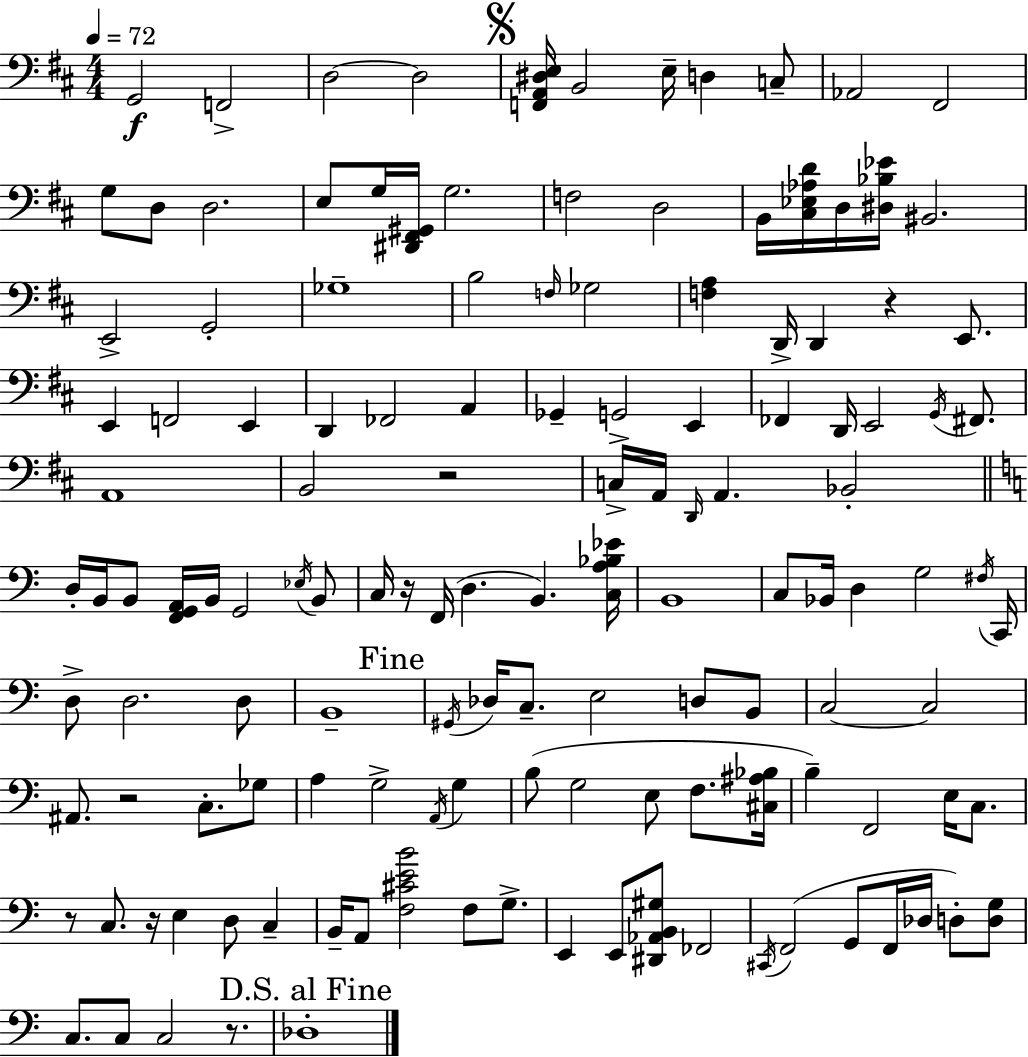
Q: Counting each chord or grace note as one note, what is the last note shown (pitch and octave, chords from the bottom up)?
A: Db3